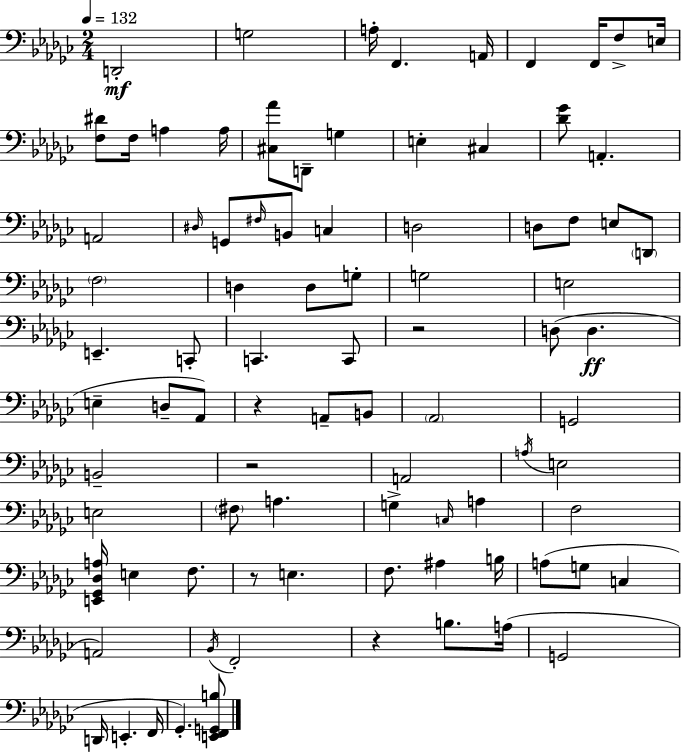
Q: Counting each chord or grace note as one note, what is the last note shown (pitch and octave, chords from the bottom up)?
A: [E2,F2,G2,B3]